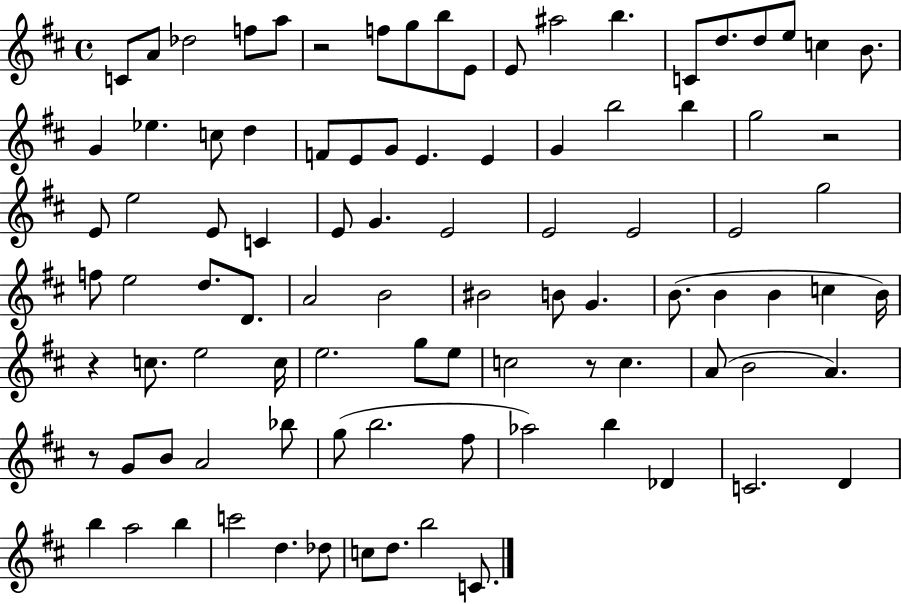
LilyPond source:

{
  \clef treble
  \time 4/4
  \defaultTimeSignature
  \key d \major
  c'8 a'8 des''2 f''8 a''8 | r2 f''8 g''8 b''8 e'8 | e'8 ais''2 b''4. | c'8 d''8. d''8 e''8 c''4 b'8. | \break g'4 ees''4. c''8 d''4 | f'8 e'8 g'8 e'4. e'4 | g'4 b''2 b''4 | g''2 r2 | \break e'8 e''2 e'8 c'4 | e'8 g'4. e'2 | e'2 e'2 | e'2 g''2 | \break f''8 e''2 d''8. d'8. | a'2 b'2 | bis'2 b'8 g'4. | b'8.( b'4 b'4 c''4 b'16) | \break r4 c''8. e''2 c''16 | e''2. g''8 e''8 | c''2 r8 c''4. | a'8( b'2 a'4.) | \break r8 g'8 b'8 a'2 bes''8 | g''8( b''2. fis''8 | aes''2) b''4 des'4 | c'2. d'4 | \break b''4 a''2 b''4 | c'''2 d''4. des''8 | c''8 d''8. b''2 c'8. | \bar "|."
}